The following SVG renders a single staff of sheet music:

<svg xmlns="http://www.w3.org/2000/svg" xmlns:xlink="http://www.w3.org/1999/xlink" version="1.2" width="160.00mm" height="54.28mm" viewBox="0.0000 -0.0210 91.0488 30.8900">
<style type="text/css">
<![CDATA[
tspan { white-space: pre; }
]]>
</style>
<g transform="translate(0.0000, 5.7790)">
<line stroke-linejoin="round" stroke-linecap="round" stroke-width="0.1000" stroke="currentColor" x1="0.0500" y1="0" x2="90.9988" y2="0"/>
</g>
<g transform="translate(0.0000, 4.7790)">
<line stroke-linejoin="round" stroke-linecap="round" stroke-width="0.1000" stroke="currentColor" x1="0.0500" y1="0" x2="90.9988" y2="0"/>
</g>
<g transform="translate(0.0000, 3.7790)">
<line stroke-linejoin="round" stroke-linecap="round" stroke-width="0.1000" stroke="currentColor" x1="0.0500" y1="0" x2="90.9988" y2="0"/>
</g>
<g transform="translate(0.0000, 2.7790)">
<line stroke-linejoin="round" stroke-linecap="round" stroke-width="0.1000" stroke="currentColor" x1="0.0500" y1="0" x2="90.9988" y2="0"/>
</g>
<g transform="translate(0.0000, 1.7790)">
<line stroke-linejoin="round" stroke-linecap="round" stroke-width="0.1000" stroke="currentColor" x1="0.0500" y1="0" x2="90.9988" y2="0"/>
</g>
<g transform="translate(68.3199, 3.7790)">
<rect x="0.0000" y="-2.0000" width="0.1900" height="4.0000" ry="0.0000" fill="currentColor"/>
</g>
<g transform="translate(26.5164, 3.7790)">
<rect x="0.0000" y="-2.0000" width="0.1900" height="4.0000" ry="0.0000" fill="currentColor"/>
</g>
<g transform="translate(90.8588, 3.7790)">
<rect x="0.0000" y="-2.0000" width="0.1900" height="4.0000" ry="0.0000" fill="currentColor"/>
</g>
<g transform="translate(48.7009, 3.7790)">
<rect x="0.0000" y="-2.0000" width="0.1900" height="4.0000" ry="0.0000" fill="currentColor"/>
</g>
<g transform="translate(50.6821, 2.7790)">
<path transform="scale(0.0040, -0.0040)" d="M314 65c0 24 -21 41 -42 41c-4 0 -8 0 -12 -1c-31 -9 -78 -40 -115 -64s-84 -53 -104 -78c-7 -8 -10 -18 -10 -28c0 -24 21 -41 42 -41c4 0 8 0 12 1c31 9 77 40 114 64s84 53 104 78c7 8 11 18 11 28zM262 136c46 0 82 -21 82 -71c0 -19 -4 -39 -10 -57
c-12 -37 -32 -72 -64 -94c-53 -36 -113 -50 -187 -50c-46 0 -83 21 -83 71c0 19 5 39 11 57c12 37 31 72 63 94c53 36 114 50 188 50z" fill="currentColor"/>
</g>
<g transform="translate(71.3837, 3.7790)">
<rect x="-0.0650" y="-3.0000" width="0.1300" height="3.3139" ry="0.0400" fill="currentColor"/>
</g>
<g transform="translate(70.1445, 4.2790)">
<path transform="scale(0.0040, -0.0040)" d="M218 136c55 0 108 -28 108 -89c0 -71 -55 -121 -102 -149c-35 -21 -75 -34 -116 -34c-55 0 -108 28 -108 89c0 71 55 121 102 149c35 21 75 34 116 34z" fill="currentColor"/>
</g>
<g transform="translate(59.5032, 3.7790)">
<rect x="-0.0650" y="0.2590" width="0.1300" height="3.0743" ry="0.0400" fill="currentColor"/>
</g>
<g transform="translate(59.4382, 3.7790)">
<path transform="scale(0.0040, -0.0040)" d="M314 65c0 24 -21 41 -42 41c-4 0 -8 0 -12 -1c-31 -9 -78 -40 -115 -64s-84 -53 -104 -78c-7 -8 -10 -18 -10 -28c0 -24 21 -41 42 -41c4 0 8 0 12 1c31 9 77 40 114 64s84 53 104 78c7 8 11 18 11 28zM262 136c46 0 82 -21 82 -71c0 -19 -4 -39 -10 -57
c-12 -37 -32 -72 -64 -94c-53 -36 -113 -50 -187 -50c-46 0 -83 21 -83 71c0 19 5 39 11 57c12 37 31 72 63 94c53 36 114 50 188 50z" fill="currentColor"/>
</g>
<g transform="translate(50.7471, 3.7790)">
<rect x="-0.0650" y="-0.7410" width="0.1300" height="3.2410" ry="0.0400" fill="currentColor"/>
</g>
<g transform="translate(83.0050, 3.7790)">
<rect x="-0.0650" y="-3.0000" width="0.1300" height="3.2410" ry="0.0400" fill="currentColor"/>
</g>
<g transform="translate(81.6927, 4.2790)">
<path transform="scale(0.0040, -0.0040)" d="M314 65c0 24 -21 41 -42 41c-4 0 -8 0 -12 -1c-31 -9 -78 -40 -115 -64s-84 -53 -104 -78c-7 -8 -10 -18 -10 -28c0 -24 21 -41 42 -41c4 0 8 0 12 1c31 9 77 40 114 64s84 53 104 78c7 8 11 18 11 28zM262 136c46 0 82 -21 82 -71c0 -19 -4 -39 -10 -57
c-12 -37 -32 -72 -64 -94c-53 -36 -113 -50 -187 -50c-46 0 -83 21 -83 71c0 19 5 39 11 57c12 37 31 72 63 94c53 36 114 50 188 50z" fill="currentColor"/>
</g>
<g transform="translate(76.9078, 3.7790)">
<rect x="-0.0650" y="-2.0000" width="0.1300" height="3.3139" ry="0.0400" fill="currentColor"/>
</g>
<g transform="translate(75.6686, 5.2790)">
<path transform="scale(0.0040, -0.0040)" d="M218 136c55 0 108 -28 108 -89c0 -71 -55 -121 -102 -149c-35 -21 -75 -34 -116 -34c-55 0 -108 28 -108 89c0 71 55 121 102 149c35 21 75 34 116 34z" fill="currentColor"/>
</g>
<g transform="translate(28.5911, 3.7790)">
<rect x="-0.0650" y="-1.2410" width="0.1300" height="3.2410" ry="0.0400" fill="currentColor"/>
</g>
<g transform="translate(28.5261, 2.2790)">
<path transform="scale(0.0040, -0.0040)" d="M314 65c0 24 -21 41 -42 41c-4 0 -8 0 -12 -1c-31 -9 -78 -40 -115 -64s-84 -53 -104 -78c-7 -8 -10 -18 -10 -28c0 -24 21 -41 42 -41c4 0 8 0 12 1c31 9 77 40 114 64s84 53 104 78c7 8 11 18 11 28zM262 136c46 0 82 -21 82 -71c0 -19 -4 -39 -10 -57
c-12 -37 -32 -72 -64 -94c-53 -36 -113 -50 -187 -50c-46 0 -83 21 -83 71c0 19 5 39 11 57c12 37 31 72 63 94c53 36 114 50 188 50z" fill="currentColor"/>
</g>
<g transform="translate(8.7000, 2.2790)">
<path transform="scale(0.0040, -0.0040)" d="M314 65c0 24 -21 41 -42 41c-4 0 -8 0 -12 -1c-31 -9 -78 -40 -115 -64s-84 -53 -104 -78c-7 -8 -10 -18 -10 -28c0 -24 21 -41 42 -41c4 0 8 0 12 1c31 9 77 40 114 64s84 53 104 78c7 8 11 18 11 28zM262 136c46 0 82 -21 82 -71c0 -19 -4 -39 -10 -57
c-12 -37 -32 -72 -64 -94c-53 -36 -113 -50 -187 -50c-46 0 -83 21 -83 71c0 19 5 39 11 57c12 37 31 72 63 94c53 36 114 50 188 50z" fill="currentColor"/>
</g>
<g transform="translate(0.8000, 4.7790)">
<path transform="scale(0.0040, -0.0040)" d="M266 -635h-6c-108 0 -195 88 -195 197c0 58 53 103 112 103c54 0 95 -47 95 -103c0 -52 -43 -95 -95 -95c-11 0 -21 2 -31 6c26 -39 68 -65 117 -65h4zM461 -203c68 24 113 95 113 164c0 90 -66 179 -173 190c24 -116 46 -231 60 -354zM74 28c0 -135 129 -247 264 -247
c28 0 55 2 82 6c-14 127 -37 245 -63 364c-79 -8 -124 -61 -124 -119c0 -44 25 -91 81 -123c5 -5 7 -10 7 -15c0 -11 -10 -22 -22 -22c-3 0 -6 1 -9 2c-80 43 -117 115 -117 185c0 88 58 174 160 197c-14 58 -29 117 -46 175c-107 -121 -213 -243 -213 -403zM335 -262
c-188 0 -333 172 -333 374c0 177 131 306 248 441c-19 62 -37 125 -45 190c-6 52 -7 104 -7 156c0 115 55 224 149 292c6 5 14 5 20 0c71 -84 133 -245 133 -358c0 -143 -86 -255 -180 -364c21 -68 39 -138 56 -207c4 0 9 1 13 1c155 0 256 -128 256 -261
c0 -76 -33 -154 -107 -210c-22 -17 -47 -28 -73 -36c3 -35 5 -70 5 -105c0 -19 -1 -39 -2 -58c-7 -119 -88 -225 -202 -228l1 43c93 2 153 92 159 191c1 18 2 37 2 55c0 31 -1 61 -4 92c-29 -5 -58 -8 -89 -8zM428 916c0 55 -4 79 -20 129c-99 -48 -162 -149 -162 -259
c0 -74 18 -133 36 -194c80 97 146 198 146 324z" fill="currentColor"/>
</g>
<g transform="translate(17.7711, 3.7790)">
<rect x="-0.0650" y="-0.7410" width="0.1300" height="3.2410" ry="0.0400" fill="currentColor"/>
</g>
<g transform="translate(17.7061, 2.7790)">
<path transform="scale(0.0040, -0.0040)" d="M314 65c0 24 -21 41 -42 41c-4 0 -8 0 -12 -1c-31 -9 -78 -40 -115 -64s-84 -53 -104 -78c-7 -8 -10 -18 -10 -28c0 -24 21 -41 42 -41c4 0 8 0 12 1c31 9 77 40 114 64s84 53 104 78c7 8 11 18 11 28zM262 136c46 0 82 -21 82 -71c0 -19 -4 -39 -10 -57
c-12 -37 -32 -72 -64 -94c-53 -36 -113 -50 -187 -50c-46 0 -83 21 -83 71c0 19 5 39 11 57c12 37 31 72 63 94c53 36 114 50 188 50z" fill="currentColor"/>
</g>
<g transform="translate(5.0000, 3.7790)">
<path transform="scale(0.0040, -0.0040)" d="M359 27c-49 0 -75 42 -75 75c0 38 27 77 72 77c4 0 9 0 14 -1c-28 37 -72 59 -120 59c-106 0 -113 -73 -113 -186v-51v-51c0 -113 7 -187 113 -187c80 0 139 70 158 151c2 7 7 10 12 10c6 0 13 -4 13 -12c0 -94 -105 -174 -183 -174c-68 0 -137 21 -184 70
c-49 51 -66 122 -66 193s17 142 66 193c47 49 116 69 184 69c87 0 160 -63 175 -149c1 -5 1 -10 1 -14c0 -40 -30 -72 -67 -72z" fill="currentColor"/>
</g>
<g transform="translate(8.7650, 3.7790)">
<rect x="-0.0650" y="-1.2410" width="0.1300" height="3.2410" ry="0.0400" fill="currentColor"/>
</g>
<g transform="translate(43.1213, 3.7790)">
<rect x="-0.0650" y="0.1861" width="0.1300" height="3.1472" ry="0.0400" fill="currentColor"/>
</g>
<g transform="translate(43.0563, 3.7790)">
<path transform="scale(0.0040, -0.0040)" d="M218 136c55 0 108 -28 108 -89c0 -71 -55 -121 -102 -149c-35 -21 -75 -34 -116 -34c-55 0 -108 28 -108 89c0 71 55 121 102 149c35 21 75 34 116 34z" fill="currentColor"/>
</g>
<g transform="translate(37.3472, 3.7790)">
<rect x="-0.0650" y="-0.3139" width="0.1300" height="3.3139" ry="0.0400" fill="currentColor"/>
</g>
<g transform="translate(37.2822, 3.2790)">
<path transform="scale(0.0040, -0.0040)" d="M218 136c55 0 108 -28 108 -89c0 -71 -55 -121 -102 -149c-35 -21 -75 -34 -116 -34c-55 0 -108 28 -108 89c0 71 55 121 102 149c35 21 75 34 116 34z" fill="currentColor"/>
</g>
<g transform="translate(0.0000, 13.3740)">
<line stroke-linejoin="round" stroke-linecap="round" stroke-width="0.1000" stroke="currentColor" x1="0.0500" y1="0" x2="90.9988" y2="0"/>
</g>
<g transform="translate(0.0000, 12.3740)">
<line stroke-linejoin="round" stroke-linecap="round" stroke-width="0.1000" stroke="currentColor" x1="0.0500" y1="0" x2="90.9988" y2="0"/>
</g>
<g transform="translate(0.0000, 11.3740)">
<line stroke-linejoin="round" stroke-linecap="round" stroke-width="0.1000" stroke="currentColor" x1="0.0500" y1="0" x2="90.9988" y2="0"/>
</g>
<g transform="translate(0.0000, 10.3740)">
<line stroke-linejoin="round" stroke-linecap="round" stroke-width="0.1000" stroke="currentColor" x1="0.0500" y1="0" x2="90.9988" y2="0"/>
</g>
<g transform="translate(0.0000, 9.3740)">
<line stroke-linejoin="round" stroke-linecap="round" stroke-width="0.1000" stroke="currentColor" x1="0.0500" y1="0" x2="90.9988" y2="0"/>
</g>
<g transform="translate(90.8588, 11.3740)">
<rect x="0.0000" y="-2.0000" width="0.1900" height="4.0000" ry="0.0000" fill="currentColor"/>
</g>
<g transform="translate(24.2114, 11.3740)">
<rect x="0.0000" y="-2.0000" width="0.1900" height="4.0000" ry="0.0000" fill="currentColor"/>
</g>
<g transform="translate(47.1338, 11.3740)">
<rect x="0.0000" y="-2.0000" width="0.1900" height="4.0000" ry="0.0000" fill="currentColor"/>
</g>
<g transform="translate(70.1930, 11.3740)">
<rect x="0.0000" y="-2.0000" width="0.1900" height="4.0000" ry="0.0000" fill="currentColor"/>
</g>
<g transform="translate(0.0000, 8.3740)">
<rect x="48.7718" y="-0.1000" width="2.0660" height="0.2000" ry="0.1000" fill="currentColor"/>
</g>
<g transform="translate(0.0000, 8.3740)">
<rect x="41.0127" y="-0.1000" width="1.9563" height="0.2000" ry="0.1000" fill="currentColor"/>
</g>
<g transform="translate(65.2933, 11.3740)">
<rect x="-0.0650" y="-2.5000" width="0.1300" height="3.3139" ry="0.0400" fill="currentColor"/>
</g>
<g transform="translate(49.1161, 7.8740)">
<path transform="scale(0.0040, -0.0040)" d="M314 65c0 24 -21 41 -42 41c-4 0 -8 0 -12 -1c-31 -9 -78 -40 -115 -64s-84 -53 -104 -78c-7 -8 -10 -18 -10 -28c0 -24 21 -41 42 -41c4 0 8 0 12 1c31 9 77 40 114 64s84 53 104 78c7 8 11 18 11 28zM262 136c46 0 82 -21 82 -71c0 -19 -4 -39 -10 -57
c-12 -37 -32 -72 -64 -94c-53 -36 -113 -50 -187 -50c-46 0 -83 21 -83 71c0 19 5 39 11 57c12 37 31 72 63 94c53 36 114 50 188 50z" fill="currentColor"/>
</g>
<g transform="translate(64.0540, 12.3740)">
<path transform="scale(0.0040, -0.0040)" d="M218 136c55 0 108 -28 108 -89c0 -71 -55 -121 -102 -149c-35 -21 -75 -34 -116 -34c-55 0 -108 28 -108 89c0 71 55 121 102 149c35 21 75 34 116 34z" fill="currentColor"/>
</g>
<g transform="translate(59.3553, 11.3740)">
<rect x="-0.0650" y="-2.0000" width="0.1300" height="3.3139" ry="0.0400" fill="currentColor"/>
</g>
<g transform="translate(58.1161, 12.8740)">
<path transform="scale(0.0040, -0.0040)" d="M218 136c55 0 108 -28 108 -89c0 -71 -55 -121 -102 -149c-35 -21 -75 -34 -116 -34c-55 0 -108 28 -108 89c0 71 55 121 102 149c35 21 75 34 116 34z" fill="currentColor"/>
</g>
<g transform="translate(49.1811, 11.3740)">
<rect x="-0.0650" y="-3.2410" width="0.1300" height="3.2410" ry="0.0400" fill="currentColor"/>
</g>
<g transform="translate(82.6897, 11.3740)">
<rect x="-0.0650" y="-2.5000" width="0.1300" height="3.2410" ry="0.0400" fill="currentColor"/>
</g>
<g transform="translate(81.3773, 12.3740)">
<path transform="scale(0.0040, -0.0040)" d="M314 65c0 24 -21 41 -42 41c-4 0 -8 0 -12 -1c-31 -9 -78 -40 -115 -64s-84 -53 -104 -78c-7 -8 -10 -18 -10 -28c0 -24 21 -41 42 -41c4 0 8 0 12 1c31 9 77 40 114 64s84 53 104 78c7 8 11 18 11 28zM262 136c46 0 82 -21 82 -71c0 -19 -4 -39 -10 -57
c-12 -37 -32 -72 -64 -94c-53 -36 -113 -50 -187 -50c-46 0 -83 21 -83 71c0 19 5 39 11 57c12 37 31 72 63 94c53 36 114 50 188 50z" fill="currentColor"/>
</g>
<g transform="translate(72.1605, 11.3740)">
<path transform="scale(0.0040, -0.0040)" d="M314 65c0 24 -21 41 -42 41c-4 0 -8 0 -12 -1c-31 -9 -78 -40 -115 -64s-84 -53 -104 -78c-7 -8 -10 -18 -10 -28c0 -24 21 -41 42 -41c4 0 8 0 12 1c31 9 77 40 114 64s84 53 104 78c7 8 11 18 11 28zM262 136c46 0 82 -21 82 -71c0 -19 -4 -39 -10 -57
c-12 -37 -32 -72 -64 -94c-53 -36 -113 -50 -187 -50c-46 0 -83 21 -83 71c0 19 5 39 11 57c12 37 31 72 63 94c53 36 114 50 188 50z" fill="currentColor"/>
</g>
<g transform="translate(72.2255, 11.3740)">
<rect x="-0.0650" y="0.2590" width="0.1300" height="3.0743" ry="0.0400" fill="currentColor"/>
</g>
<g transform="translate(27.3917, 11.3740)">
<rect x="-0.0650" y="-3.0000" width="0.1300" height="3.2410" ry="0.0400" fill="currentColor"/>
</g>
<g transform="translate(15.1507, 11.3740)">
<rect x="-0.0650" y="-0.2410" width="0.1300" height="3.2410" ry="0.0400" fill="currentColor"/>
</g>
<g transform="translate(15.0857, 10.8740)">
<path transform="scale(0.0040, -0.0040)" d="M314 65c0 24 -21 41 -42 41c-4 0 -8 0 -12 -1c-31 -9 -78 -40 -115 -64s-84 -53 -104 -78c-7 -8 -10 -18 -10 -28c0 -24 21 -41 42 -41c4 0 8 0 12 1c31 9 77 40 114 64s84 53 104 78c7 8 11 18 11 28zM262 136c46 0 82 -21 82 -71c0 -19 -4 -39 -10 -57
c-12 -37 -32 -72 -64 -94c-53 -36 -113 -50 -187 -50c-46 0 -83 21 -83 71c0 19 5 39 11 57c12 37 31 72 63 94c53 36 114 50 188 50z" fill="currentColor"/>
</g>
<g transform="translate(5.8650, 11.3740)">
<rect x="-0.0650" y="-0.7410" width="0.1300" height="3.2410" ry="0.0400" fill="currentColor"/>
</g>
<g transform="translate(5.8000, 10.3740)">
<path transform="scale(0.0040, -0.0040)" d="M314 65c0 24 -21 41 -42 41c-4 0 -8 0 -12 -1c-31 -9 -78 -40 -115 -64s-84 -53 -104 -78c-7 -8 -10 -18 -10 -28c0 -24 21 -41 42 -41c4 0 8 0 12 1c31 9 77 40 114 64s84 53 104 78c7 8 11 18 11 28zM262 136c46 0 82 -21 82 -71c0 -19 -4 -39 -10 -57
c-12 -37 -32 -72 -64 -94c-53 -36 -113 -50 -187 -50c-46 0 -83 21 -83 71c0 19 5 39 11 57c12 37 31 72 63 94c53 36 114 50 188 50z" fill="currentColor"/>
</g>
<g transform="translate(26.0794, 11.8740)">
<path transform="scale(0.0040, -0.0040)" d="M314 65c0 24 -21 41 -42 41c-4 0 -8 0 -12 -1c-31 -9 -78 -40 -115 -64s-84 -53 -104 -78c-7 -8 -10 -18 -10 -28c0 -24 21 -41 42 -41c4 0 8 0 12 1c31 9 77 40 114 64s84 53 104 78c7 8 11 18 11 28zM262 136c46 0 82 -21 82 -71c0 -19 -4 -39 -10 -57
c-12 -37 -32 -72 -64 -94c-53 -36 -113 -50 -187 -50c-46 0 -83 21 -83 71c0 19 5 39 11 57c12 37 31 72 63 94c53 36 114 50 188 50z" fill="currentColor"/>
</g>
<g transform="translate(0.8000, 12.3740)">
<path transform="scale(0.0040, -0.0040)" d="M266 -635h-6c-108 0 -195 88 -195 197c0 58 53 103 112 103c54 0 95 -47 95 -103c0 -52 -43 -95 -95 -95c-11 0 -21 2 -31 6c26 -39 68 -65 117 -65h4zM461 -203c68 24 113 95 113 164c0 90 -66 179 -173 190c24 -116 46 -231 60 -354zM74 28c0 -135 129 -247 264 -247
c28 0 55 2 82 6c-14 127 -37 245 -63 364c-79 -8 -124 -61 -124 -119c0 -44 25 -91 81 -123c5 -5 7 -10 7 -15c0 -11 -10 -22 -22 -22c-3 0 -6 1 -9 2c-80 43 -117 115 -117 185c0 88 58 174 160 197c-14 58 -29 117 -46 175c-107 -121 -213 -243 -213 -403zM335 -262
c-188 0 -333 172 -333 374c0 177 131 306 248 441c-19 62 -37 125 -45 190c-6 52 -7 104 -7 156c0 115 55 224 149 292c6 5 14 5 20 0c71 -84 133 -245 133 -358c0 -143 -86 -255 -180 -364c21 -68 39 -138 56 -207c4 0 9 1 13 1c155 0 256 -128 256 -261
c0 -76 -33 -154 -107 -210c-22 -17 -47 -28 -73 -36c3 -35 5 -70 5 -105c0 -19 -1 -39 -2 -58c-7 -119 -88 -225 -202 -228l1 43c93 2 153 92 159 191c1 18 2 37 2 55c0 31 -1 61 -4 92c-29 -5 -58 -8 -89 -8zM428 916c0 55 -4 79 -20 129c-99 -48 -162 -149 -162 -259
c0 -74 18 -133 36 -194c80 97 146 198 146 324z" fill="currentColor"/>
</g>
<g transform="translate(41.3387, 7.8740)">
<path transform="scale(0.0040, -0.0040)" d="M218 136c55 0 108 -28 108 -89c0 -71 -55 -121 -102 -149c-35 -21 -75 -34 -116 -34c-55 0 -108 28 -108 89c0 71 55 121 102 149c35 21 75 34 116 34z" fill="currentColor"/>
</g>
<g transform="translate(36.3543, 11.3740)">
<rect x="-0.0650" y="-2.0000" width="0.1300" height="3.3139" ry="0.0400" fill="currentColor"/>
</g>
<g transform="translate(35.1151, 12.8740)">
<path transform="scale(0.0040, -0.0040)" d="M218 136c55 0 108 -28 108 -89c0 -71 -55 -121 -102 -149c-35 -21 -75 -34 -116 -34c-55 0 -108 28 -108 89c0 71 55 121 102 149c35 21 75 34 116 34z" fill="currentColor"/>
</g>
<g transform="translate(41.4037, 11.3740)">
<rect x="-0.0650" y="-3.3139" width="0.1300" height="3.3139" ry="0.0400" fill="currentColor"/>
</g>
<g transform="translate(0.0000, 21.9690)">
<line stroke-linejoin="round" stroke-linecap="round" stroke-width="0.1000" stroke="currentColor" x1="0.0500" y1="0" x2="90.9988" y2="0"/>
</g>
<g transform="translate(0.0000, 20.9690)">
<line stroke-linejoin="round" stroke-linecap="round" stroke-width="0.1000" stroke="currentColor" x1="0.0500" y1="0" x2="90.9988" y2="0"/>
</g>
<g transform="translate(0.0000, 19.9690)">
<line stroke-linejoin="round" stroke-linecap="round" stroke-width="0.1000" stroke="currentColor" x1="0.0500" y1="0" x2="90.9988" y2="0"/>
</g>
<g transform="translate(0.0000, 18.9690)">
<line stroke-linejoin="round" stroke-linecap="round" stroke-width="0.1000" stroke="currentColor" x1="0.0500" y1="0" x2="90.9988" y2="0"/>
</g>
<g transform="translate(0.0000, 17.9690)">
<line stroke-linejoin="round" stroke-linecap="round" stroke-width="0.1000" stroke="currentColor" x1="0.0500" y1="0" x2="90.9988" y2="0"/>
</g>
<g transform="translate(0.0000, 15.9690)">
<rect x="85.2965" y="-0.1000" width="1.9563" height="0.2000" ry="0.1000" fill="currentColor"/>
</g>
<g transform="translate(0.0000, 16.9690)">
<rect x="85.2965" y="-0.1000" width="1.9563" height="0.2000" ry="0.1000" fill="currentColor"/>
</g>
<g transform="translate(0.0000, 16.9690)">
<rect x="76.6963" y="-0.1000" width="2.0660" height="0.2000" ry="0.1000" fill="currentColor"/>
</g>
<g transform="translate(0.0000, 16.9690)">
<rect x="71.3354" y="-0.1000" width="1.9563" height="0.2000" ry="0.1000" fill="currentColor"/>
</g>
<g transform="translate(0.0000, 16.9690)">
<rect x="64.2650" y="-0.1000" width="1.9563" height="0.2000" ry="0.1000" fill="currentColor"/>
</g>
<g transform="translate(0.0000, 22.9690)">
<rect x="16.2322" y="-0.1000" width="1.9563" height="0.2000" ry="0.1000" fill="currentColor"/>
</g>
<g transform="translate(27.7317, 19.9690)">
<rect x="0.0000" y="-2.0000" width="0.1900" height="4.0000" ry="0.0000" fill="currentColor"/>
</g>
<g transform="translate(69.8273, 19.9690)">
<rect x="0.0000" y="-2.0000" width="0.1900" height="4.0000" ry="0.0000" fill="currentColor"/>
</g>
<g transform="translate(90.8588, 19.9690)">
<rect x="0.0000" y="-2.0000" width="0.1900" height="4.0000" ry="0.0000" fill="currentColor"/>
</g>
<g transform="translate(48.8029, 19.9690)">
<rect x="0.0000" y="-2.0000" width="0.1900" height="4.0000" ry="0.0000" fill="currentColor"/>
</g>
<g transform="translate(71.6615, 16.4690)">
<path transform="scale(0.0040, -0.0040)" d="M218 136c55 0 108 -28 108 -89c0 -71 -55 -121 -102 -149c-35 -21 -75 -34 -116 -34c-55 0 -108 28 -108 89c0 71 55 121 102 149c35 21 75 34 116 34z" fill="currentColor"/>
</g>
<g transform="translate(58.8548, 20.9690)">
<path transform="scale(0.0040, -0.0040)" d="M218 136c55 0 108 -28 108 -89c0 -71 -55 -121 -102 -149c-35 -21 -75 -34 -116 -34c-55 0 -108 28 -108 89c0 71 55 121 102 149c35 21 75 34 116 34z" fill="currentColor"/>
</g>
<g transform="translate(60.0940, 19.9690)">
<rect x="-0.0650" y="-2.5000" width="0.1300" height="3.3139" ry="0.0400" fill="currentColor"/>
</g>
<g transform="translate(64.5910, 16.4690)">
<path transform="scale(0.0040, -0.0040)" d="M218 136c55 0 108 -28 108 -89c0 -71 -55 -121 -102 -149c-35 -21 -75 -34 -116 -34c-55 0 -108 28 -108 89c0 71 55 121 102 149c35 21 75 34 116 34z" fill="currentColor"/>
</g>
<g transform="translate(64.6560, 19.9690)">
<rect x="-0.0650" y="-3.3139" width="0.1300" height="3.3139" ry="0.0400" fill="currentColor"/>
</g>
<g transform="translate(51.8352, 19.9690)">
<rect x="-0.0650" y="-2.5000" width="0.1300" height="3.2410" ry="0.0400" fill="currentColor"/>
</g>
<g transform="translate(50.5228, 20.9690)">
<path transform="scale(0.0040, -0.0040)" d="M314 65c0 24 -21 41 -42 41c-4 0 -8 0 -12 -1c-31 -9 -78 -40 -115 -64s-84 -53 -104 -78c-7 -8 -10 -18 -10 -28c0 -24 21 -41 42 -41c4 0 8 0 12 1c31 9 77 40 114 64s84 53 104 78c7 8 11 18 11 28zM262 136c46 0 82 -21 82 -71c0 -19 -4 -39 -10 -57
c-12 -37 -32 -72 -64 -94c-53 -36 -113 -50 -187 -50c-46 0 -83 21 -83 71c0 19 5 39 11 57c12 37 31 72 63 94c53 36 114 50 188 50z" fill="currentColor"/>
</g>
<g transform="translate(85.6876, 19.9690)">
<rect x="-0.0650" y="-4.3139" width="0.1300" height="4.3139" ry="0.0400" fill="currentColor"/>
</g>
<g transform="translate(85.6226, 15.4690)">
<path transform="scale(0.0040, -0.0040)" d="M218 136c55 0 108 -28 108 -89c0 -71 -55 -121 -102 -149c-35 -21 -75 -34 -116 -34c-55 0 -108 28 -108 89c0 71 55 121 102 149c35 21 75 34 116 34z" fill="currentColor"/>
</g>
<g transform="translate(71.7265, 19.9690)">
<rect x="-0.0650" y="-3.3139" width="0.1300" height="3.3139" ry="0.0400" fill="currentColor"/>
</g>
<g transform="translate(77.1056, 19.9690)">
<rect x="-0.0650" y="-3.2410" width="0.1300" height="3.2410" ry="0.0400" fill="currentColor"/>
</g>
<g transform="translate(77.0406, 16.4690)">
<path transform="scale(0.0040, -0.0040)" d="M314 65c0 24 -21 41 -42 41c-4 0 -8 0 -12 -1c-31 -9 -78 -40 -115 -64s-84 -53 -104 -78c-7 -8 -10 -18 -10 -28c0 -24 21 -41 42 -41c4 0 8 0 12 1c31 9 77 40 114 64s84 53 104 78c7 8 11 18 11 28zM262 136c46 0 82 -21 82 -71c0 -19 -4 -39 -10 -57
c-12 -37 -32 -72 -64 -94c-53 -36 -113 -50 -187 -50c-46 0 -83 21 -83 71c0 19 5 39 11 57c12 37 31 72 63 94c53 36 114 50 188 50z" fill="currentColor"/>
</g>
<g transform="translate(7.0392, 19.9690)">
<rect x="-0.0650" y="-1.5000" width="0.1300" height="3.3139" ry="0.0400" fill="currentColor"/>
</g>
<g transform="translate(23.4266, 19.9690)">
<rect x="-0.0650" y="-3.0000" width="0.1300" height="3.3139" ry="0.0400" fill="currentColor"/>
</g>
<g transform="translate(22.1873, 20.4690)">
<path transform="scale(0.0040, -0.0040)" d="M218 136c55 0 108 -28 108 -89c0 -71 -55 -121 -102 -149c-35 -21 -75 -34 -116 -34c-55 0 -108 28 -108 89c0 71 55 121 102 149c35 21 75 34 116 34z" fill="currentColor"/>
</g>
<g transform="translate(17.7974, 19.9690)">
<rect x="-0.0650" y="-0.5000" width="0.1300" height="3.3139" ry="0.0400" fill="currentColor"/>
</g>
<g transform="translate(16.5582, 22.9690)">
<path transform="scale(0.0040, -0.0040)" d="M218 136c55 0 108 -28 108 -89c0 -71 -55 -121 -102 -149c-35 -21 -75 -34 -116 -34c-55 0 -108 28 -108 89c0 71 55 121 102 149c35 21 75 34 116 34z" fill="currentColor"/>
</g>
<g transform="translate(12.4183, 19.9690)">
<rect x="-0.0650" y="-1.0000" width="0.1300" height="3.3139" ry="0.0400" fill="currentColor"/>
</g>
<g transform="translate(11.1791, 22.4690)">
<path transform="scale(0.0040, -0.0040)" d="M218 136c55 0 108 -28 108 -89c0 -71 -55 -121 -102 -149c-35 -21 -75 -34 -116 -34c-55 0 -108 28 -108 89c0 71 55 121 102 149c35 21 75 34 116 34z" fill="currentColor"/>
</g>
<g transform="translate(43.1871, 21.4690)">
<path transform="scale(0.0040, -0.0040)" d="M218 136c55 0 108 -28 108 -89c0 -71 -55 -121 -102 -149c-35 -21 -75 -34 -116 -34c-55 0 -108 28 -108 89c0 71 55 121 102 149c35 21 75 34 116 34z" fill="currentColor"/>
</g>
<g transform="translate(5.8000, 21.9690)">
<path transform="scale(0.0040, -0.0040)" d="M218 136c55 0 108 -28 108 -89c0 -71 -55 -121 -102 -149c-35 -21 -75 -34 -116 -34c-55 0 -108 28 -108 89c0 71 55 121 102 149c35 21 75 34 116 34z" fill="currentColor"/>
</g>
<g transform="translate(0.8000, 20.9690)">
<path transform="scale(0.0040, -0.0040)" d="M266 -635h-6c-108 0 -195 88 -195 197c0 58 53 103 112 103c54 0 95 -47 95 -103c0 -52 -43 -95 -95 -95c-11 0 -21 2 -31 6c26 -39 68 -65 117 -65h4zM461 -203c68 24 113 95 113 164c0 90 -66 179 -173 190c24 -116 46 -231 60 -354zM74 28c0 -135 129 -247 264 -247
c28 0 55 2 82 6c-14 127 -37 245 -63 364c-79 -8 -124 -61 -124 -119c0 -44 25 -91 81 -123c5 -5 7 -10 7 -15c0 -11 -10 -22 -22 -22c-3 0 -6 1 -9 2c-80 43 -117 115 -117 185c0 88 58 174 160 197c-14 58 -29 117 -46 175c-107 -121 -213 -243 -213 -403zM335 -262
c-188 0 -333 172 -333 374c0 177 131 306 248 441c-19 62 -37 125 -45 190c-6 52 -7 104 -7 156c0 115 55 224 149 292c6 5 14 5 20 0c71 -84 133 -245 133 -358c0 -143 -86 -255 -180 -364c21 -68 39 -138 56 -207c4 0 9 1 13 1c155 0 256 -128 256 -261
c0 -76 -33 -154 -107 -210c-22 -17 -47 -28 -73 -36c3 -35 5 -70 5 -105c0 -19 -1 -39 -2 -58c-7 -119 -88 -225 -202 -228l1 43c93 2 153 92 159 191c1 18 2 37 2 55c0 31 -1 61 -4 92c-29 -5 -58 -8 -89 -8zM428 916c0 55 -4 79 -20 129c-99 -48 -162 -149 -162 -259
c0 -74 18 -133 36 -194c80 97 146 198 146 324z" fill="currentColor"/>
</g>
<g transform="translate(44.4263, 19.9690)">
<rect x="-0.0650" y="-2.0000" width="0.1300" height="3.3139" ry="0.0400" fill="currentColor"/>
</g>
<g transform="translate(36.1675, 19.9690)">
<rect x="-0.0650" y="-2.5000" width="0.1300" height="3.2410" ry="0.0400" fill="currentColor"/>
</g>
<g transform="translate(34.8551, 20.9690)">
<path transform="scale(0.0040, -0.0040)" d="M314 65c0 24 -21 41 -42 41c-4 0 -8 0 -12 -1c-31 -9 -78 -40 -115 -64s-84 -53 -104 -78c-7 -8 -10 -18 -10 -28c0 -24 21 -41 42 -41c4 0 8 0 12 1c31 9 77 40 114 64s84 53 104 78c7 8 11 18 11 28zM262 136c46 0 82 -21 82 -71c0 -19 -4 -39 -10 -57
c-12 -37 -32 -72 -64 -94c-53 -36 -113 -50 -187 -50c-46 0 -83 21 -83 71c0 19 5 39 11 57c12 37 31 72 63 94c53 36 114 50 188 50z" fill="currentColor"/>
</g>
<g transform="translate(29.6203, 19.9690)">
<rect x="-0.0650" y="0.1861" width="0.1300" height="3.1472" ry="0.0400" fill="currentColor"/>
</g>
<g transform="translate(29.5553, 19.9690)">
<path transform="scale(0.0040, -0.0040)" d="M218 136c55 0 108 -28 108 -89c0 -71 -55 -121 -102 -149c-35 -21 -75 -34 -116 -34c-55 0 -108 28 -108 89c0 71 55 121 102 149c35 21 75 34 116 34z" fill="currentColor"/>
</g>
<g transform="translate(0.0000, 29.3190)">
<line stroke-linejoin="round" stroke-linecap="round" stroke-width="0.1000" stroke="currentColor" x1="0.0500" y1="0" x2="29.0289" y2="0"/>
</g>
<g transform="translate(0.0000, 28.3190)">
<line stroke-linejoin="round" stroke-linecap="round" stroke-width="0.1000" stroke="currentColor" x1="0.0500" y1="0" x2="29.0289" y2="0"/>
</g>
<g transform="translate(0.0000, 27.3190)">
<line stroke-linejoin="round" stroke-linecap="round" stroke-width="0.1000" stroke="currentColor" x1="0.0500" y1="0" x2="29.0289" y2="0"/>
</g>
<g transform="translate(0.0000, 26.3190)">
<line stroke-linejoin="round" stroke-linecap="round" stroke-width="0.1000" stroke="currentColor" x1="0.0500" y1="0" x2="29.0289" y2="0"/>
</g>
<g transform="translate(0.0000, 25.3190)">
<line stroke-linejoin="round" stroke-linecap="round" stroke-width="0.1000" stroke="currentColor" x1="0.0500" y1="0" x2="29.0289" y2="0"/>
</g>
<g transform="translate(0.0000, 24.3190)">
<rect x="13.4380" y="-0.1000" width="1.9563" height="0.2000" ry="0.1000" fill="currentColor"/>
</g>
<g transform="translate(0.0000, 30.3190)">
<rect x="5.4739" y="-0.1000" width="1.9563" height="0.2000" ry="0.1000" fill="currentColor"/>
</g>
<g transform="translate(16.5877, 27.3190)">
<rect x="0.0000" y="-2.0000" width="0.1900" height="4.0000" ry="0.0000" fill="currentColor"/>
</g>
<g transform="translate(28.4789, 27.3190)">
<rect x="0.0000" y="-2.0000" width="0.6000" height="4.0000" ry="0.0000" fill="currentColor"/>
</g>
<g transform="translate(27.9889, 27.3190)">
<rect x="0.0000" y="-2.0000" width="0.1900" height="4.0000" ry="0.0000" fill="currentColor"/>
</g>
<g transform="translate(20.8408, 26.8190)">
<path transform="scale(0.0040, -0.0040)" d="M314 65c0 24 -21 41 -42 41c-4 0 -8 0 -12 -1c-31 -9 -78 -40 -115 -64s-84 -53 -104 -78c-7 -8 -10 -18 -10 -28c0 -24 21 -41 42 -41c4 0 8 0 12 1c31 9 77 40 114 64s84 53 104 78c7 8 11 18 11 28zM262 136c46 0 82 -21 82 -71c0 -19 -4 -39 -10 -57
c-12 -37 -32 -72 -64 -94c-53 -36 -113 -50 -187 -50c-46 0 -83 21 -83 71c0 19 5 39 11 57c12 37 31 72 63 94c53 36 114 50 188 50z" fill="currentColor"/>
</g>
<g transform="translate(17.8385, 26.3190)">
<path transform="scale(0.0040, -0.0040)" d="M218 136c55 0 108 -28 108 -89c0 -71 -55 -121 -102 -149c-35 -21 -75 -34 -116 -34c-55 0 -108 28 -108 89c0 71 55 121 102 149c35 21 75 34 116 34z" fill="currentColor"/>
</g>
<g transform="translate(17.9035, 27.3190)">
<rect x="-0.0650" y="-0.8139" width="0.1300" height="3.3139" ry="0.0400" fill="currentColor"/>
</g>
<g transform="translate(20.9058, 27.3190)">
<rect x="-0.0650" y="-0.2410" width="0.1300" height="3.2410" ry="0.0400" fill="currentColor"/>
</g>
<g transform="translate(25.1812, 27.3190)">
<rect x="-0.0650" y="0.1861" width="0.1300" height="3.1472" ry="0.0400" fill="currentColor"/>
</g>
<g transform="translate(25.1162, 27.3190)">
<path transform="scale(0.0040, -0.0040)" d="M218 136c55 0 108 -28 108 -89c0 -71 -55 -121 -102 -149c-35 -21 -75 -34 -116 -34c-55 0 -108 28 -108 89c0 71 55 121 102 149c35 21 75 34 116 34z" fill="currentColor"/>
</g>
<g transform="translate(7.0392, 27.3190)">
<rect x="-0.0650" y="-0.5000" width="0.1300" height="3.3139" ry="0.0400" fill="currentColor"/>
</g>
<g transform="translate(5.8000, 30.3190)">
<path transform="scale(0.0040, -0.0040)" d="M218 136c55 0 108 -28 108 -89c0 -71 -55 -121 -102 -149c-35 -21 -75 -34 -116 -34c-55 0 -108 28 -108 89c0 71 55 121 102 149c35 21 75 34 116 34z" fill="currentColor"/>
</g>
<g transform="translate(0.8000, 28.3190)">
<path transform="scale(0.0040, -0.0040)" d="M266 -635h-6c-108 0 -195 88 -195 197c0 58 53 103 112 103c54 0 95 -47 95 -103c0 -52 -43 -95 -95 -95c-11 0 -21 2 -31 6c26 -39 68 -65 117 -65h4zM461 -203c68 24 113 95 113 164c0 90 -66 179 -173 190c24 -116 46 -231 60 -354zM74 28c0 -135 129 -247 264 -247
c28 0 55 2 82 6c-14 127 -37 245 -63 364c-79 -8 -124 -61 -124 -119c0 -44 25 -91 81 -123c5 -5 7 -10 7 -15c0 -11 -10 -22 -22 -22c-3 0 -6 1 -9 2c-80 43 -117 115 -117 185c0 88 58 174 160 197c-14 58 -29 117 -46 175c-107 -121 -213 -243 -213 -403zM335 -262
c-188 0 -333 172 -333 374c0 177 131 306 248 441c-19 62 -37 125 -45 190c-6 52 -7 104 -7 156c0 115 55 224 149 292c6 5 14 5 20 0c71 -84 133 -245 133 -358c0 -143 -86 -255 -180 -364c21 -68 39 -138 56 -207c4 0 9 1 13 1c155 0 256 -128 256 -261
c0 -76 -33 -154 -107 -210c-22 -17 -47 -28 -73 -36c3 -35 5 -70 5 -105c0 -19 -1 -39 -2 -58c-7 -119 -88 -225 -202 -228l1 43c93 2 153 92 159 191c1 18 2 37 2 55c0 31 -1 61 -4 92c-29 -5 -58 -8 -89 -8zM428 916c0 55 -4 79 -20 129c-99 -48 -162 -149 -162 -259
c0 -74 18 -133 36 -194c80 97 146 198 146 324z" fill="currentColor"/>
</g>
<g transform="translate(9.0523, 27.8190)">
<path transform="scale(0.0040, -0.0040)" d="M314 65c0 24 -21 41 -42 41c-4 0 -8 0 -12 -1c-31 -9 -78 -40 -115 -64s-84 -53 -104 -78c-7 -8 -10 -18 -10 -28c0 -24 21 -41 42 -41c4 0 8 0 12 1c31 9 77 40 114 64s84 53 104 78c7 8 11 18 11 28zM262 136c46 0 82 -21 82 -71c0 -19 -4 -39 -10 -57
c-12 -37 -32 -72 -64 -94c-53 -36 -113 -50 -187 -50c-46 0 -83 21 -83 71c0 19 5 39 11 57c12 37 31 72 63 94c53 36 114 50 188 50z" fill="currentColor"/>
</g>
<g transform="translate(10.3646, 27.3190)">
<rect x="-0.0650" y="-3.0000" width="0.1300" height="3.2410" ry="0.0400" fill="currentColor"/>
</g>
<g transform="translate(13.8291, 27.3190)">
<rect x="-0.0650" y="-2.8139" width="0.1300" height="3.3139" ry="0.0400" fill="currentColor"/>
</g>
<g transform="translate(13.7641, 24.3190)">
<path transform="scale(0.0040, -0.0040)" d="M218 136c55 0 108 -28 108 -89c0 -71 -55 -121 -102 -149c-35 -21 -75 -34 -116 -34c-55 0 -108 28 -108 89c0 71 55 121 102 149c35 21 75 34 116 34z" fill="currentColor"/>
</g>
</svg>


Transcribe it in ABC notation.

X:1
T:
M:C
L:1/8
K:C
e4 d4 | e4 c2 B2 | d4 B4 | A2 F2 A4 |
d4 c4 | A4 F2 b2 | b4 F2 G2 | B4 G4 |
E2 D2 C2 A2 | B2 G4 F2 | G4 G2 b2 | b2 b4 d'2 |
C2 A4 a2 | d2 c4 B2 |]